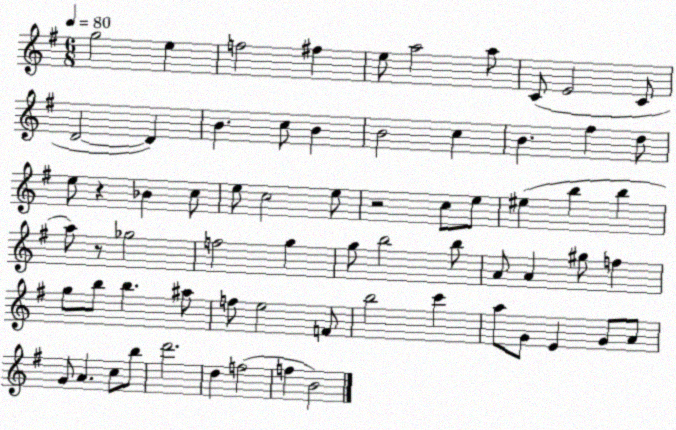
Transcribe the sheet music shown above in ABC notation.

X:1
T:
M:6/8
L:1/8
Q:1/4=80
K:G
g4 e2 | =f4 ^f2 | e a4 a | (C E4 C |
D4- D2) | B3 c B2 | B4 c2 | B3 f2 d |
e z2 _B2 c | e c4 e | z4 c e | (^e2 b2 b2 |
a) z _g4 | =f4 g2 | g b4 b | A A2 ^g =f2 |
g b b3 ^a | =f e4 =F | b4 c'2 | a G E2 G A |
G A3 c b | d'6 | d2 (=f4 | =f2 B4) |]